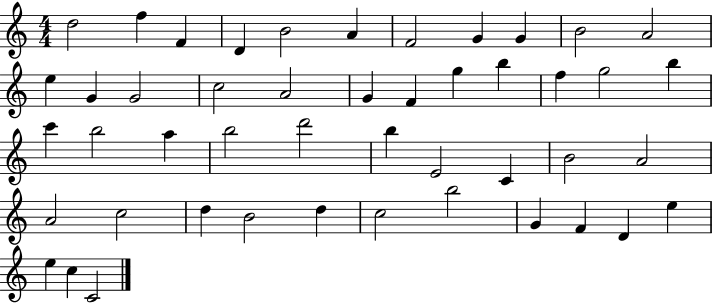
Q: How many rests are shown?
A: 0